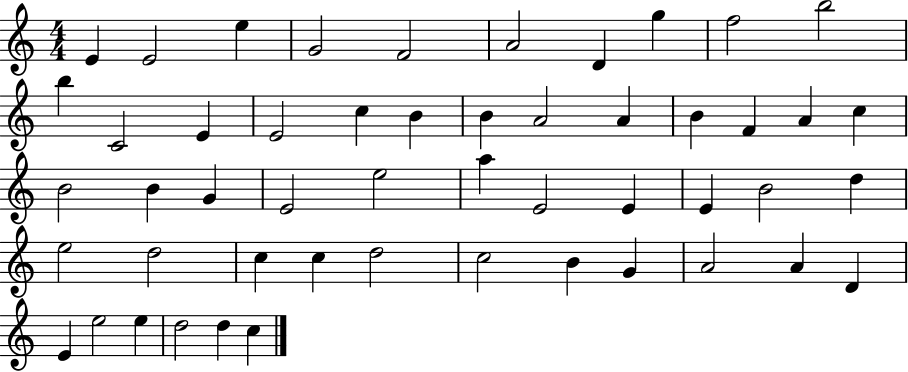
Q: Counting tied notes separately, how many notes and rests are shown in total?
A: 51